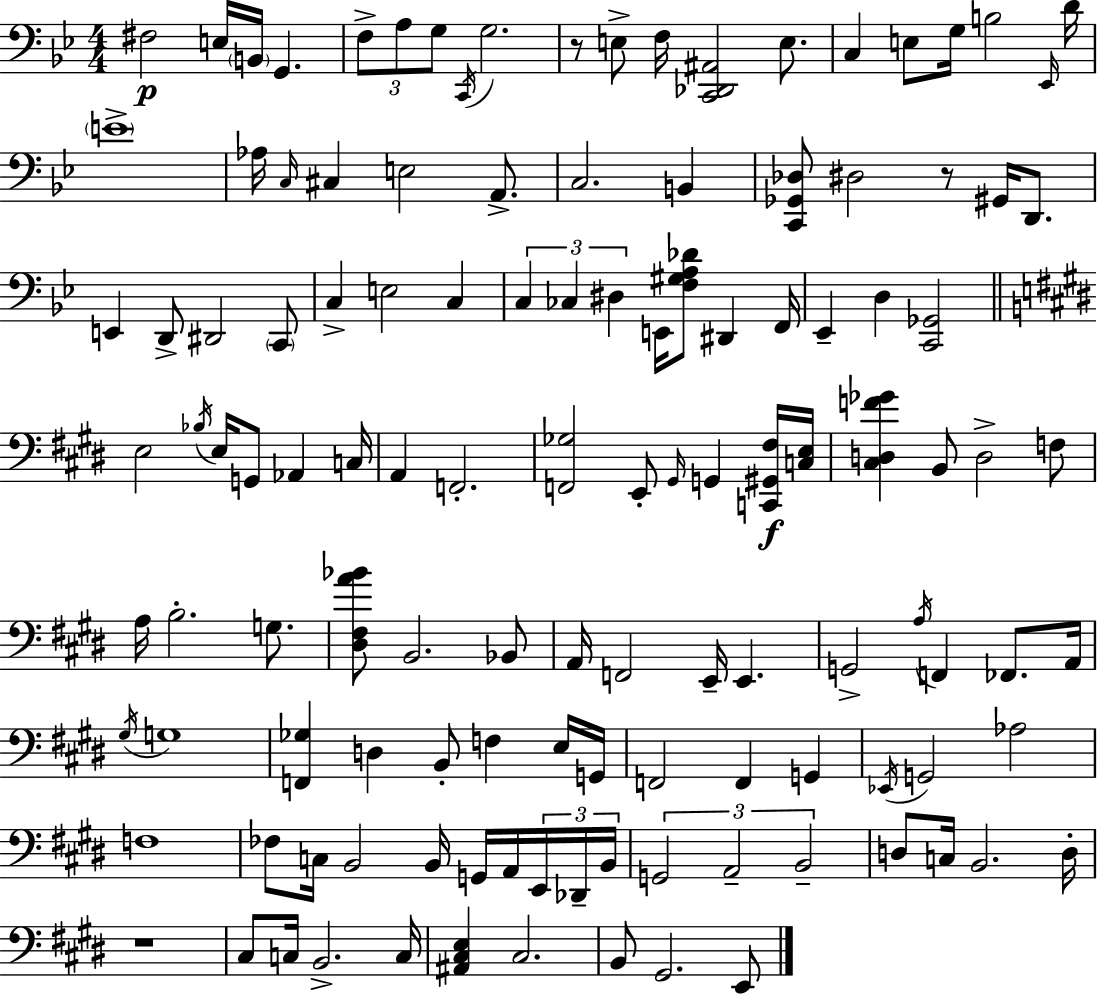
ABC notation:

X:1
T:
M:4/4
L:1/8
K:Bb clef=bass
!p!^F,4 =E,/2 =B,,/2 G,,3 | (3!accent!F, A, G, {/C,,/2} G,6 | z !accent!=E, F,/2 [C,,_D,,^A,,]4 =E,3/2 | C,2 =E, G,/2 =B,4 {_E,,/2} D/2 |
!accent!=E8 | _A,/2 {C,/2} ^C,2 =E,4 !accent!=A,,3/2 | C,6 =B,,2 | [C,,_G,,_D,] ^D,4 z ^G,,/2 =D,,3/2 |
=E,,2 !accent!D,, ^D,,4 C,, | !accent!C,2 =E,4 C,2 | (3C,2 _C,2 ^D,2 =E,,/2 [F,^G,A,_D] ^D,,2 F,,/2 | !tenuto!E,,2 D,2 [C,,_G,,]4 ||
K:E clef=bass
E,4 {/_B,/2} E,/2 =G,, _A,,2 =C,/2 | A,,2 .=F,,6 | [=F,,_G,]4 .E,, {^G,,/2} =G,,2 !f![=C,,^G,,^F,]/2 [=C,E,]/2 | [C,=D,=F_G]2 B,, !accent!=D,4 =F, |
A,/2 .B,6 =G,3/2 | [D,F,A_B] =B,,6 _B,, | A,,/2 =F,,4 !tenuto!E,,/2 E,,3 | !accent!=G,,4 {/A,/2} =F,,2 _F,,3/2 A,,/2 |
{/G,/2} =G,8 | [=F,,_G,]2 =D,2 .B,, =F,2 E,/2 =G,,/2 | =F,,4 =F,,2 =G,,2 | {/_E,,/2} =G,,4 _A,4 |
=F,8 | _F, =C,/2 B,,4 B,,/2 =G,,/2 A,,/2 (3E,,/2 !tenuto!_D,,/2 B,,/2 | (3=G,,4 !tenuto!A,,4 !tenuto!B,,4 | =D, =C,/2 B,,6 .=D,/2 |
z8 | C, =C,/2 !accent!B,,6 =C,/2 | [^A,,C,E,]2 C,6 | B,, G,,6 E,, |]